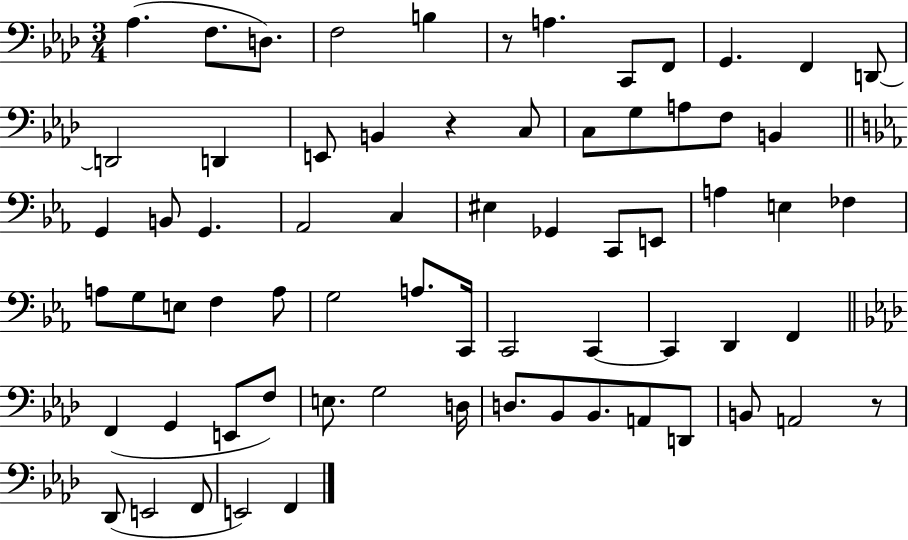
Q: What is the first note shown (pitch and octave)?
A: Ab3